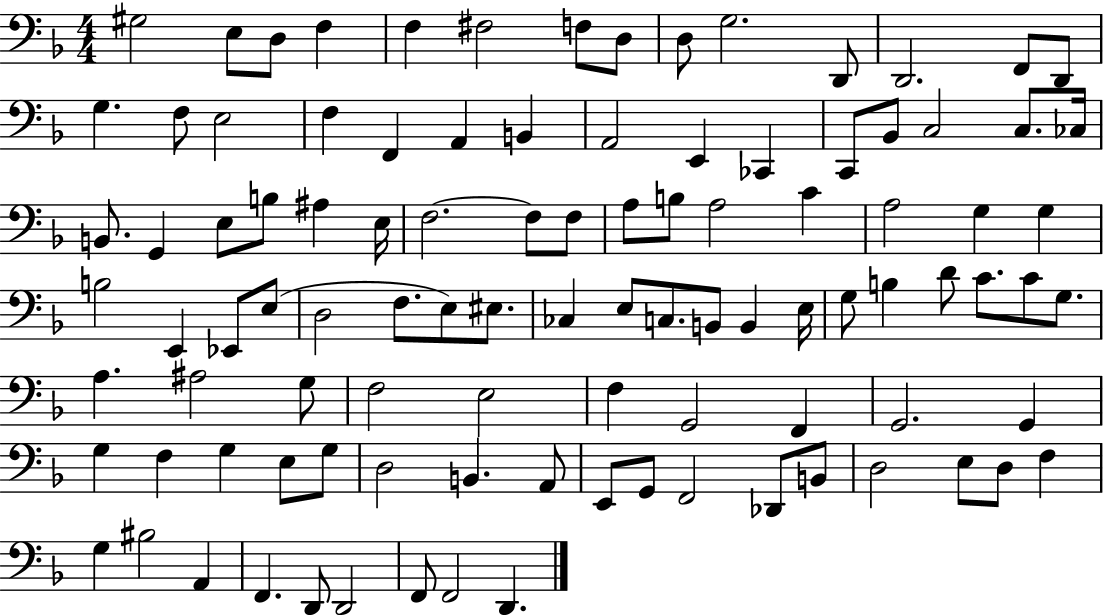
{
  \clef bass
  \numericTimeSignature
  \time 4/4
  \key f \major
  gis2 e8 d8 f4 | f4 fis2 f8 d8 | d8 g2. d,8 | d,2. f,8 d,8 | \break g4. f8 e2 | f4 f,4 a,4 b,4 | a,2 e,4 ces,4 | c,8 bes,8 c2 c8. ces16 | \break b,8. g,4 e8 b8 ais4 e16 | f2.~ f8 f8 | a8 b8 a2 c'4 | a2 g4 g4 | \break b2 e,4 ees,8 e8( | d2 f8. e8) eis8. | ces4 e8 c8. b,8 b,4 e16 | g8 b4 d'8 c'8. c'8 g8. | \break a4. ais2 g8 | f2 e2 | f4 g,2 f,4 | g,2. g,4 | \break g4 f4 g4 e8 g8 | d2 b,4. a,8 | e,8 g,8 f,2 des,8 b,8 | d2 e8 d8 f4 | \break g4 bis2 a,4 | f,4. d,8 d,2 | f,8 f,2 d,4. | \bar "|."
}